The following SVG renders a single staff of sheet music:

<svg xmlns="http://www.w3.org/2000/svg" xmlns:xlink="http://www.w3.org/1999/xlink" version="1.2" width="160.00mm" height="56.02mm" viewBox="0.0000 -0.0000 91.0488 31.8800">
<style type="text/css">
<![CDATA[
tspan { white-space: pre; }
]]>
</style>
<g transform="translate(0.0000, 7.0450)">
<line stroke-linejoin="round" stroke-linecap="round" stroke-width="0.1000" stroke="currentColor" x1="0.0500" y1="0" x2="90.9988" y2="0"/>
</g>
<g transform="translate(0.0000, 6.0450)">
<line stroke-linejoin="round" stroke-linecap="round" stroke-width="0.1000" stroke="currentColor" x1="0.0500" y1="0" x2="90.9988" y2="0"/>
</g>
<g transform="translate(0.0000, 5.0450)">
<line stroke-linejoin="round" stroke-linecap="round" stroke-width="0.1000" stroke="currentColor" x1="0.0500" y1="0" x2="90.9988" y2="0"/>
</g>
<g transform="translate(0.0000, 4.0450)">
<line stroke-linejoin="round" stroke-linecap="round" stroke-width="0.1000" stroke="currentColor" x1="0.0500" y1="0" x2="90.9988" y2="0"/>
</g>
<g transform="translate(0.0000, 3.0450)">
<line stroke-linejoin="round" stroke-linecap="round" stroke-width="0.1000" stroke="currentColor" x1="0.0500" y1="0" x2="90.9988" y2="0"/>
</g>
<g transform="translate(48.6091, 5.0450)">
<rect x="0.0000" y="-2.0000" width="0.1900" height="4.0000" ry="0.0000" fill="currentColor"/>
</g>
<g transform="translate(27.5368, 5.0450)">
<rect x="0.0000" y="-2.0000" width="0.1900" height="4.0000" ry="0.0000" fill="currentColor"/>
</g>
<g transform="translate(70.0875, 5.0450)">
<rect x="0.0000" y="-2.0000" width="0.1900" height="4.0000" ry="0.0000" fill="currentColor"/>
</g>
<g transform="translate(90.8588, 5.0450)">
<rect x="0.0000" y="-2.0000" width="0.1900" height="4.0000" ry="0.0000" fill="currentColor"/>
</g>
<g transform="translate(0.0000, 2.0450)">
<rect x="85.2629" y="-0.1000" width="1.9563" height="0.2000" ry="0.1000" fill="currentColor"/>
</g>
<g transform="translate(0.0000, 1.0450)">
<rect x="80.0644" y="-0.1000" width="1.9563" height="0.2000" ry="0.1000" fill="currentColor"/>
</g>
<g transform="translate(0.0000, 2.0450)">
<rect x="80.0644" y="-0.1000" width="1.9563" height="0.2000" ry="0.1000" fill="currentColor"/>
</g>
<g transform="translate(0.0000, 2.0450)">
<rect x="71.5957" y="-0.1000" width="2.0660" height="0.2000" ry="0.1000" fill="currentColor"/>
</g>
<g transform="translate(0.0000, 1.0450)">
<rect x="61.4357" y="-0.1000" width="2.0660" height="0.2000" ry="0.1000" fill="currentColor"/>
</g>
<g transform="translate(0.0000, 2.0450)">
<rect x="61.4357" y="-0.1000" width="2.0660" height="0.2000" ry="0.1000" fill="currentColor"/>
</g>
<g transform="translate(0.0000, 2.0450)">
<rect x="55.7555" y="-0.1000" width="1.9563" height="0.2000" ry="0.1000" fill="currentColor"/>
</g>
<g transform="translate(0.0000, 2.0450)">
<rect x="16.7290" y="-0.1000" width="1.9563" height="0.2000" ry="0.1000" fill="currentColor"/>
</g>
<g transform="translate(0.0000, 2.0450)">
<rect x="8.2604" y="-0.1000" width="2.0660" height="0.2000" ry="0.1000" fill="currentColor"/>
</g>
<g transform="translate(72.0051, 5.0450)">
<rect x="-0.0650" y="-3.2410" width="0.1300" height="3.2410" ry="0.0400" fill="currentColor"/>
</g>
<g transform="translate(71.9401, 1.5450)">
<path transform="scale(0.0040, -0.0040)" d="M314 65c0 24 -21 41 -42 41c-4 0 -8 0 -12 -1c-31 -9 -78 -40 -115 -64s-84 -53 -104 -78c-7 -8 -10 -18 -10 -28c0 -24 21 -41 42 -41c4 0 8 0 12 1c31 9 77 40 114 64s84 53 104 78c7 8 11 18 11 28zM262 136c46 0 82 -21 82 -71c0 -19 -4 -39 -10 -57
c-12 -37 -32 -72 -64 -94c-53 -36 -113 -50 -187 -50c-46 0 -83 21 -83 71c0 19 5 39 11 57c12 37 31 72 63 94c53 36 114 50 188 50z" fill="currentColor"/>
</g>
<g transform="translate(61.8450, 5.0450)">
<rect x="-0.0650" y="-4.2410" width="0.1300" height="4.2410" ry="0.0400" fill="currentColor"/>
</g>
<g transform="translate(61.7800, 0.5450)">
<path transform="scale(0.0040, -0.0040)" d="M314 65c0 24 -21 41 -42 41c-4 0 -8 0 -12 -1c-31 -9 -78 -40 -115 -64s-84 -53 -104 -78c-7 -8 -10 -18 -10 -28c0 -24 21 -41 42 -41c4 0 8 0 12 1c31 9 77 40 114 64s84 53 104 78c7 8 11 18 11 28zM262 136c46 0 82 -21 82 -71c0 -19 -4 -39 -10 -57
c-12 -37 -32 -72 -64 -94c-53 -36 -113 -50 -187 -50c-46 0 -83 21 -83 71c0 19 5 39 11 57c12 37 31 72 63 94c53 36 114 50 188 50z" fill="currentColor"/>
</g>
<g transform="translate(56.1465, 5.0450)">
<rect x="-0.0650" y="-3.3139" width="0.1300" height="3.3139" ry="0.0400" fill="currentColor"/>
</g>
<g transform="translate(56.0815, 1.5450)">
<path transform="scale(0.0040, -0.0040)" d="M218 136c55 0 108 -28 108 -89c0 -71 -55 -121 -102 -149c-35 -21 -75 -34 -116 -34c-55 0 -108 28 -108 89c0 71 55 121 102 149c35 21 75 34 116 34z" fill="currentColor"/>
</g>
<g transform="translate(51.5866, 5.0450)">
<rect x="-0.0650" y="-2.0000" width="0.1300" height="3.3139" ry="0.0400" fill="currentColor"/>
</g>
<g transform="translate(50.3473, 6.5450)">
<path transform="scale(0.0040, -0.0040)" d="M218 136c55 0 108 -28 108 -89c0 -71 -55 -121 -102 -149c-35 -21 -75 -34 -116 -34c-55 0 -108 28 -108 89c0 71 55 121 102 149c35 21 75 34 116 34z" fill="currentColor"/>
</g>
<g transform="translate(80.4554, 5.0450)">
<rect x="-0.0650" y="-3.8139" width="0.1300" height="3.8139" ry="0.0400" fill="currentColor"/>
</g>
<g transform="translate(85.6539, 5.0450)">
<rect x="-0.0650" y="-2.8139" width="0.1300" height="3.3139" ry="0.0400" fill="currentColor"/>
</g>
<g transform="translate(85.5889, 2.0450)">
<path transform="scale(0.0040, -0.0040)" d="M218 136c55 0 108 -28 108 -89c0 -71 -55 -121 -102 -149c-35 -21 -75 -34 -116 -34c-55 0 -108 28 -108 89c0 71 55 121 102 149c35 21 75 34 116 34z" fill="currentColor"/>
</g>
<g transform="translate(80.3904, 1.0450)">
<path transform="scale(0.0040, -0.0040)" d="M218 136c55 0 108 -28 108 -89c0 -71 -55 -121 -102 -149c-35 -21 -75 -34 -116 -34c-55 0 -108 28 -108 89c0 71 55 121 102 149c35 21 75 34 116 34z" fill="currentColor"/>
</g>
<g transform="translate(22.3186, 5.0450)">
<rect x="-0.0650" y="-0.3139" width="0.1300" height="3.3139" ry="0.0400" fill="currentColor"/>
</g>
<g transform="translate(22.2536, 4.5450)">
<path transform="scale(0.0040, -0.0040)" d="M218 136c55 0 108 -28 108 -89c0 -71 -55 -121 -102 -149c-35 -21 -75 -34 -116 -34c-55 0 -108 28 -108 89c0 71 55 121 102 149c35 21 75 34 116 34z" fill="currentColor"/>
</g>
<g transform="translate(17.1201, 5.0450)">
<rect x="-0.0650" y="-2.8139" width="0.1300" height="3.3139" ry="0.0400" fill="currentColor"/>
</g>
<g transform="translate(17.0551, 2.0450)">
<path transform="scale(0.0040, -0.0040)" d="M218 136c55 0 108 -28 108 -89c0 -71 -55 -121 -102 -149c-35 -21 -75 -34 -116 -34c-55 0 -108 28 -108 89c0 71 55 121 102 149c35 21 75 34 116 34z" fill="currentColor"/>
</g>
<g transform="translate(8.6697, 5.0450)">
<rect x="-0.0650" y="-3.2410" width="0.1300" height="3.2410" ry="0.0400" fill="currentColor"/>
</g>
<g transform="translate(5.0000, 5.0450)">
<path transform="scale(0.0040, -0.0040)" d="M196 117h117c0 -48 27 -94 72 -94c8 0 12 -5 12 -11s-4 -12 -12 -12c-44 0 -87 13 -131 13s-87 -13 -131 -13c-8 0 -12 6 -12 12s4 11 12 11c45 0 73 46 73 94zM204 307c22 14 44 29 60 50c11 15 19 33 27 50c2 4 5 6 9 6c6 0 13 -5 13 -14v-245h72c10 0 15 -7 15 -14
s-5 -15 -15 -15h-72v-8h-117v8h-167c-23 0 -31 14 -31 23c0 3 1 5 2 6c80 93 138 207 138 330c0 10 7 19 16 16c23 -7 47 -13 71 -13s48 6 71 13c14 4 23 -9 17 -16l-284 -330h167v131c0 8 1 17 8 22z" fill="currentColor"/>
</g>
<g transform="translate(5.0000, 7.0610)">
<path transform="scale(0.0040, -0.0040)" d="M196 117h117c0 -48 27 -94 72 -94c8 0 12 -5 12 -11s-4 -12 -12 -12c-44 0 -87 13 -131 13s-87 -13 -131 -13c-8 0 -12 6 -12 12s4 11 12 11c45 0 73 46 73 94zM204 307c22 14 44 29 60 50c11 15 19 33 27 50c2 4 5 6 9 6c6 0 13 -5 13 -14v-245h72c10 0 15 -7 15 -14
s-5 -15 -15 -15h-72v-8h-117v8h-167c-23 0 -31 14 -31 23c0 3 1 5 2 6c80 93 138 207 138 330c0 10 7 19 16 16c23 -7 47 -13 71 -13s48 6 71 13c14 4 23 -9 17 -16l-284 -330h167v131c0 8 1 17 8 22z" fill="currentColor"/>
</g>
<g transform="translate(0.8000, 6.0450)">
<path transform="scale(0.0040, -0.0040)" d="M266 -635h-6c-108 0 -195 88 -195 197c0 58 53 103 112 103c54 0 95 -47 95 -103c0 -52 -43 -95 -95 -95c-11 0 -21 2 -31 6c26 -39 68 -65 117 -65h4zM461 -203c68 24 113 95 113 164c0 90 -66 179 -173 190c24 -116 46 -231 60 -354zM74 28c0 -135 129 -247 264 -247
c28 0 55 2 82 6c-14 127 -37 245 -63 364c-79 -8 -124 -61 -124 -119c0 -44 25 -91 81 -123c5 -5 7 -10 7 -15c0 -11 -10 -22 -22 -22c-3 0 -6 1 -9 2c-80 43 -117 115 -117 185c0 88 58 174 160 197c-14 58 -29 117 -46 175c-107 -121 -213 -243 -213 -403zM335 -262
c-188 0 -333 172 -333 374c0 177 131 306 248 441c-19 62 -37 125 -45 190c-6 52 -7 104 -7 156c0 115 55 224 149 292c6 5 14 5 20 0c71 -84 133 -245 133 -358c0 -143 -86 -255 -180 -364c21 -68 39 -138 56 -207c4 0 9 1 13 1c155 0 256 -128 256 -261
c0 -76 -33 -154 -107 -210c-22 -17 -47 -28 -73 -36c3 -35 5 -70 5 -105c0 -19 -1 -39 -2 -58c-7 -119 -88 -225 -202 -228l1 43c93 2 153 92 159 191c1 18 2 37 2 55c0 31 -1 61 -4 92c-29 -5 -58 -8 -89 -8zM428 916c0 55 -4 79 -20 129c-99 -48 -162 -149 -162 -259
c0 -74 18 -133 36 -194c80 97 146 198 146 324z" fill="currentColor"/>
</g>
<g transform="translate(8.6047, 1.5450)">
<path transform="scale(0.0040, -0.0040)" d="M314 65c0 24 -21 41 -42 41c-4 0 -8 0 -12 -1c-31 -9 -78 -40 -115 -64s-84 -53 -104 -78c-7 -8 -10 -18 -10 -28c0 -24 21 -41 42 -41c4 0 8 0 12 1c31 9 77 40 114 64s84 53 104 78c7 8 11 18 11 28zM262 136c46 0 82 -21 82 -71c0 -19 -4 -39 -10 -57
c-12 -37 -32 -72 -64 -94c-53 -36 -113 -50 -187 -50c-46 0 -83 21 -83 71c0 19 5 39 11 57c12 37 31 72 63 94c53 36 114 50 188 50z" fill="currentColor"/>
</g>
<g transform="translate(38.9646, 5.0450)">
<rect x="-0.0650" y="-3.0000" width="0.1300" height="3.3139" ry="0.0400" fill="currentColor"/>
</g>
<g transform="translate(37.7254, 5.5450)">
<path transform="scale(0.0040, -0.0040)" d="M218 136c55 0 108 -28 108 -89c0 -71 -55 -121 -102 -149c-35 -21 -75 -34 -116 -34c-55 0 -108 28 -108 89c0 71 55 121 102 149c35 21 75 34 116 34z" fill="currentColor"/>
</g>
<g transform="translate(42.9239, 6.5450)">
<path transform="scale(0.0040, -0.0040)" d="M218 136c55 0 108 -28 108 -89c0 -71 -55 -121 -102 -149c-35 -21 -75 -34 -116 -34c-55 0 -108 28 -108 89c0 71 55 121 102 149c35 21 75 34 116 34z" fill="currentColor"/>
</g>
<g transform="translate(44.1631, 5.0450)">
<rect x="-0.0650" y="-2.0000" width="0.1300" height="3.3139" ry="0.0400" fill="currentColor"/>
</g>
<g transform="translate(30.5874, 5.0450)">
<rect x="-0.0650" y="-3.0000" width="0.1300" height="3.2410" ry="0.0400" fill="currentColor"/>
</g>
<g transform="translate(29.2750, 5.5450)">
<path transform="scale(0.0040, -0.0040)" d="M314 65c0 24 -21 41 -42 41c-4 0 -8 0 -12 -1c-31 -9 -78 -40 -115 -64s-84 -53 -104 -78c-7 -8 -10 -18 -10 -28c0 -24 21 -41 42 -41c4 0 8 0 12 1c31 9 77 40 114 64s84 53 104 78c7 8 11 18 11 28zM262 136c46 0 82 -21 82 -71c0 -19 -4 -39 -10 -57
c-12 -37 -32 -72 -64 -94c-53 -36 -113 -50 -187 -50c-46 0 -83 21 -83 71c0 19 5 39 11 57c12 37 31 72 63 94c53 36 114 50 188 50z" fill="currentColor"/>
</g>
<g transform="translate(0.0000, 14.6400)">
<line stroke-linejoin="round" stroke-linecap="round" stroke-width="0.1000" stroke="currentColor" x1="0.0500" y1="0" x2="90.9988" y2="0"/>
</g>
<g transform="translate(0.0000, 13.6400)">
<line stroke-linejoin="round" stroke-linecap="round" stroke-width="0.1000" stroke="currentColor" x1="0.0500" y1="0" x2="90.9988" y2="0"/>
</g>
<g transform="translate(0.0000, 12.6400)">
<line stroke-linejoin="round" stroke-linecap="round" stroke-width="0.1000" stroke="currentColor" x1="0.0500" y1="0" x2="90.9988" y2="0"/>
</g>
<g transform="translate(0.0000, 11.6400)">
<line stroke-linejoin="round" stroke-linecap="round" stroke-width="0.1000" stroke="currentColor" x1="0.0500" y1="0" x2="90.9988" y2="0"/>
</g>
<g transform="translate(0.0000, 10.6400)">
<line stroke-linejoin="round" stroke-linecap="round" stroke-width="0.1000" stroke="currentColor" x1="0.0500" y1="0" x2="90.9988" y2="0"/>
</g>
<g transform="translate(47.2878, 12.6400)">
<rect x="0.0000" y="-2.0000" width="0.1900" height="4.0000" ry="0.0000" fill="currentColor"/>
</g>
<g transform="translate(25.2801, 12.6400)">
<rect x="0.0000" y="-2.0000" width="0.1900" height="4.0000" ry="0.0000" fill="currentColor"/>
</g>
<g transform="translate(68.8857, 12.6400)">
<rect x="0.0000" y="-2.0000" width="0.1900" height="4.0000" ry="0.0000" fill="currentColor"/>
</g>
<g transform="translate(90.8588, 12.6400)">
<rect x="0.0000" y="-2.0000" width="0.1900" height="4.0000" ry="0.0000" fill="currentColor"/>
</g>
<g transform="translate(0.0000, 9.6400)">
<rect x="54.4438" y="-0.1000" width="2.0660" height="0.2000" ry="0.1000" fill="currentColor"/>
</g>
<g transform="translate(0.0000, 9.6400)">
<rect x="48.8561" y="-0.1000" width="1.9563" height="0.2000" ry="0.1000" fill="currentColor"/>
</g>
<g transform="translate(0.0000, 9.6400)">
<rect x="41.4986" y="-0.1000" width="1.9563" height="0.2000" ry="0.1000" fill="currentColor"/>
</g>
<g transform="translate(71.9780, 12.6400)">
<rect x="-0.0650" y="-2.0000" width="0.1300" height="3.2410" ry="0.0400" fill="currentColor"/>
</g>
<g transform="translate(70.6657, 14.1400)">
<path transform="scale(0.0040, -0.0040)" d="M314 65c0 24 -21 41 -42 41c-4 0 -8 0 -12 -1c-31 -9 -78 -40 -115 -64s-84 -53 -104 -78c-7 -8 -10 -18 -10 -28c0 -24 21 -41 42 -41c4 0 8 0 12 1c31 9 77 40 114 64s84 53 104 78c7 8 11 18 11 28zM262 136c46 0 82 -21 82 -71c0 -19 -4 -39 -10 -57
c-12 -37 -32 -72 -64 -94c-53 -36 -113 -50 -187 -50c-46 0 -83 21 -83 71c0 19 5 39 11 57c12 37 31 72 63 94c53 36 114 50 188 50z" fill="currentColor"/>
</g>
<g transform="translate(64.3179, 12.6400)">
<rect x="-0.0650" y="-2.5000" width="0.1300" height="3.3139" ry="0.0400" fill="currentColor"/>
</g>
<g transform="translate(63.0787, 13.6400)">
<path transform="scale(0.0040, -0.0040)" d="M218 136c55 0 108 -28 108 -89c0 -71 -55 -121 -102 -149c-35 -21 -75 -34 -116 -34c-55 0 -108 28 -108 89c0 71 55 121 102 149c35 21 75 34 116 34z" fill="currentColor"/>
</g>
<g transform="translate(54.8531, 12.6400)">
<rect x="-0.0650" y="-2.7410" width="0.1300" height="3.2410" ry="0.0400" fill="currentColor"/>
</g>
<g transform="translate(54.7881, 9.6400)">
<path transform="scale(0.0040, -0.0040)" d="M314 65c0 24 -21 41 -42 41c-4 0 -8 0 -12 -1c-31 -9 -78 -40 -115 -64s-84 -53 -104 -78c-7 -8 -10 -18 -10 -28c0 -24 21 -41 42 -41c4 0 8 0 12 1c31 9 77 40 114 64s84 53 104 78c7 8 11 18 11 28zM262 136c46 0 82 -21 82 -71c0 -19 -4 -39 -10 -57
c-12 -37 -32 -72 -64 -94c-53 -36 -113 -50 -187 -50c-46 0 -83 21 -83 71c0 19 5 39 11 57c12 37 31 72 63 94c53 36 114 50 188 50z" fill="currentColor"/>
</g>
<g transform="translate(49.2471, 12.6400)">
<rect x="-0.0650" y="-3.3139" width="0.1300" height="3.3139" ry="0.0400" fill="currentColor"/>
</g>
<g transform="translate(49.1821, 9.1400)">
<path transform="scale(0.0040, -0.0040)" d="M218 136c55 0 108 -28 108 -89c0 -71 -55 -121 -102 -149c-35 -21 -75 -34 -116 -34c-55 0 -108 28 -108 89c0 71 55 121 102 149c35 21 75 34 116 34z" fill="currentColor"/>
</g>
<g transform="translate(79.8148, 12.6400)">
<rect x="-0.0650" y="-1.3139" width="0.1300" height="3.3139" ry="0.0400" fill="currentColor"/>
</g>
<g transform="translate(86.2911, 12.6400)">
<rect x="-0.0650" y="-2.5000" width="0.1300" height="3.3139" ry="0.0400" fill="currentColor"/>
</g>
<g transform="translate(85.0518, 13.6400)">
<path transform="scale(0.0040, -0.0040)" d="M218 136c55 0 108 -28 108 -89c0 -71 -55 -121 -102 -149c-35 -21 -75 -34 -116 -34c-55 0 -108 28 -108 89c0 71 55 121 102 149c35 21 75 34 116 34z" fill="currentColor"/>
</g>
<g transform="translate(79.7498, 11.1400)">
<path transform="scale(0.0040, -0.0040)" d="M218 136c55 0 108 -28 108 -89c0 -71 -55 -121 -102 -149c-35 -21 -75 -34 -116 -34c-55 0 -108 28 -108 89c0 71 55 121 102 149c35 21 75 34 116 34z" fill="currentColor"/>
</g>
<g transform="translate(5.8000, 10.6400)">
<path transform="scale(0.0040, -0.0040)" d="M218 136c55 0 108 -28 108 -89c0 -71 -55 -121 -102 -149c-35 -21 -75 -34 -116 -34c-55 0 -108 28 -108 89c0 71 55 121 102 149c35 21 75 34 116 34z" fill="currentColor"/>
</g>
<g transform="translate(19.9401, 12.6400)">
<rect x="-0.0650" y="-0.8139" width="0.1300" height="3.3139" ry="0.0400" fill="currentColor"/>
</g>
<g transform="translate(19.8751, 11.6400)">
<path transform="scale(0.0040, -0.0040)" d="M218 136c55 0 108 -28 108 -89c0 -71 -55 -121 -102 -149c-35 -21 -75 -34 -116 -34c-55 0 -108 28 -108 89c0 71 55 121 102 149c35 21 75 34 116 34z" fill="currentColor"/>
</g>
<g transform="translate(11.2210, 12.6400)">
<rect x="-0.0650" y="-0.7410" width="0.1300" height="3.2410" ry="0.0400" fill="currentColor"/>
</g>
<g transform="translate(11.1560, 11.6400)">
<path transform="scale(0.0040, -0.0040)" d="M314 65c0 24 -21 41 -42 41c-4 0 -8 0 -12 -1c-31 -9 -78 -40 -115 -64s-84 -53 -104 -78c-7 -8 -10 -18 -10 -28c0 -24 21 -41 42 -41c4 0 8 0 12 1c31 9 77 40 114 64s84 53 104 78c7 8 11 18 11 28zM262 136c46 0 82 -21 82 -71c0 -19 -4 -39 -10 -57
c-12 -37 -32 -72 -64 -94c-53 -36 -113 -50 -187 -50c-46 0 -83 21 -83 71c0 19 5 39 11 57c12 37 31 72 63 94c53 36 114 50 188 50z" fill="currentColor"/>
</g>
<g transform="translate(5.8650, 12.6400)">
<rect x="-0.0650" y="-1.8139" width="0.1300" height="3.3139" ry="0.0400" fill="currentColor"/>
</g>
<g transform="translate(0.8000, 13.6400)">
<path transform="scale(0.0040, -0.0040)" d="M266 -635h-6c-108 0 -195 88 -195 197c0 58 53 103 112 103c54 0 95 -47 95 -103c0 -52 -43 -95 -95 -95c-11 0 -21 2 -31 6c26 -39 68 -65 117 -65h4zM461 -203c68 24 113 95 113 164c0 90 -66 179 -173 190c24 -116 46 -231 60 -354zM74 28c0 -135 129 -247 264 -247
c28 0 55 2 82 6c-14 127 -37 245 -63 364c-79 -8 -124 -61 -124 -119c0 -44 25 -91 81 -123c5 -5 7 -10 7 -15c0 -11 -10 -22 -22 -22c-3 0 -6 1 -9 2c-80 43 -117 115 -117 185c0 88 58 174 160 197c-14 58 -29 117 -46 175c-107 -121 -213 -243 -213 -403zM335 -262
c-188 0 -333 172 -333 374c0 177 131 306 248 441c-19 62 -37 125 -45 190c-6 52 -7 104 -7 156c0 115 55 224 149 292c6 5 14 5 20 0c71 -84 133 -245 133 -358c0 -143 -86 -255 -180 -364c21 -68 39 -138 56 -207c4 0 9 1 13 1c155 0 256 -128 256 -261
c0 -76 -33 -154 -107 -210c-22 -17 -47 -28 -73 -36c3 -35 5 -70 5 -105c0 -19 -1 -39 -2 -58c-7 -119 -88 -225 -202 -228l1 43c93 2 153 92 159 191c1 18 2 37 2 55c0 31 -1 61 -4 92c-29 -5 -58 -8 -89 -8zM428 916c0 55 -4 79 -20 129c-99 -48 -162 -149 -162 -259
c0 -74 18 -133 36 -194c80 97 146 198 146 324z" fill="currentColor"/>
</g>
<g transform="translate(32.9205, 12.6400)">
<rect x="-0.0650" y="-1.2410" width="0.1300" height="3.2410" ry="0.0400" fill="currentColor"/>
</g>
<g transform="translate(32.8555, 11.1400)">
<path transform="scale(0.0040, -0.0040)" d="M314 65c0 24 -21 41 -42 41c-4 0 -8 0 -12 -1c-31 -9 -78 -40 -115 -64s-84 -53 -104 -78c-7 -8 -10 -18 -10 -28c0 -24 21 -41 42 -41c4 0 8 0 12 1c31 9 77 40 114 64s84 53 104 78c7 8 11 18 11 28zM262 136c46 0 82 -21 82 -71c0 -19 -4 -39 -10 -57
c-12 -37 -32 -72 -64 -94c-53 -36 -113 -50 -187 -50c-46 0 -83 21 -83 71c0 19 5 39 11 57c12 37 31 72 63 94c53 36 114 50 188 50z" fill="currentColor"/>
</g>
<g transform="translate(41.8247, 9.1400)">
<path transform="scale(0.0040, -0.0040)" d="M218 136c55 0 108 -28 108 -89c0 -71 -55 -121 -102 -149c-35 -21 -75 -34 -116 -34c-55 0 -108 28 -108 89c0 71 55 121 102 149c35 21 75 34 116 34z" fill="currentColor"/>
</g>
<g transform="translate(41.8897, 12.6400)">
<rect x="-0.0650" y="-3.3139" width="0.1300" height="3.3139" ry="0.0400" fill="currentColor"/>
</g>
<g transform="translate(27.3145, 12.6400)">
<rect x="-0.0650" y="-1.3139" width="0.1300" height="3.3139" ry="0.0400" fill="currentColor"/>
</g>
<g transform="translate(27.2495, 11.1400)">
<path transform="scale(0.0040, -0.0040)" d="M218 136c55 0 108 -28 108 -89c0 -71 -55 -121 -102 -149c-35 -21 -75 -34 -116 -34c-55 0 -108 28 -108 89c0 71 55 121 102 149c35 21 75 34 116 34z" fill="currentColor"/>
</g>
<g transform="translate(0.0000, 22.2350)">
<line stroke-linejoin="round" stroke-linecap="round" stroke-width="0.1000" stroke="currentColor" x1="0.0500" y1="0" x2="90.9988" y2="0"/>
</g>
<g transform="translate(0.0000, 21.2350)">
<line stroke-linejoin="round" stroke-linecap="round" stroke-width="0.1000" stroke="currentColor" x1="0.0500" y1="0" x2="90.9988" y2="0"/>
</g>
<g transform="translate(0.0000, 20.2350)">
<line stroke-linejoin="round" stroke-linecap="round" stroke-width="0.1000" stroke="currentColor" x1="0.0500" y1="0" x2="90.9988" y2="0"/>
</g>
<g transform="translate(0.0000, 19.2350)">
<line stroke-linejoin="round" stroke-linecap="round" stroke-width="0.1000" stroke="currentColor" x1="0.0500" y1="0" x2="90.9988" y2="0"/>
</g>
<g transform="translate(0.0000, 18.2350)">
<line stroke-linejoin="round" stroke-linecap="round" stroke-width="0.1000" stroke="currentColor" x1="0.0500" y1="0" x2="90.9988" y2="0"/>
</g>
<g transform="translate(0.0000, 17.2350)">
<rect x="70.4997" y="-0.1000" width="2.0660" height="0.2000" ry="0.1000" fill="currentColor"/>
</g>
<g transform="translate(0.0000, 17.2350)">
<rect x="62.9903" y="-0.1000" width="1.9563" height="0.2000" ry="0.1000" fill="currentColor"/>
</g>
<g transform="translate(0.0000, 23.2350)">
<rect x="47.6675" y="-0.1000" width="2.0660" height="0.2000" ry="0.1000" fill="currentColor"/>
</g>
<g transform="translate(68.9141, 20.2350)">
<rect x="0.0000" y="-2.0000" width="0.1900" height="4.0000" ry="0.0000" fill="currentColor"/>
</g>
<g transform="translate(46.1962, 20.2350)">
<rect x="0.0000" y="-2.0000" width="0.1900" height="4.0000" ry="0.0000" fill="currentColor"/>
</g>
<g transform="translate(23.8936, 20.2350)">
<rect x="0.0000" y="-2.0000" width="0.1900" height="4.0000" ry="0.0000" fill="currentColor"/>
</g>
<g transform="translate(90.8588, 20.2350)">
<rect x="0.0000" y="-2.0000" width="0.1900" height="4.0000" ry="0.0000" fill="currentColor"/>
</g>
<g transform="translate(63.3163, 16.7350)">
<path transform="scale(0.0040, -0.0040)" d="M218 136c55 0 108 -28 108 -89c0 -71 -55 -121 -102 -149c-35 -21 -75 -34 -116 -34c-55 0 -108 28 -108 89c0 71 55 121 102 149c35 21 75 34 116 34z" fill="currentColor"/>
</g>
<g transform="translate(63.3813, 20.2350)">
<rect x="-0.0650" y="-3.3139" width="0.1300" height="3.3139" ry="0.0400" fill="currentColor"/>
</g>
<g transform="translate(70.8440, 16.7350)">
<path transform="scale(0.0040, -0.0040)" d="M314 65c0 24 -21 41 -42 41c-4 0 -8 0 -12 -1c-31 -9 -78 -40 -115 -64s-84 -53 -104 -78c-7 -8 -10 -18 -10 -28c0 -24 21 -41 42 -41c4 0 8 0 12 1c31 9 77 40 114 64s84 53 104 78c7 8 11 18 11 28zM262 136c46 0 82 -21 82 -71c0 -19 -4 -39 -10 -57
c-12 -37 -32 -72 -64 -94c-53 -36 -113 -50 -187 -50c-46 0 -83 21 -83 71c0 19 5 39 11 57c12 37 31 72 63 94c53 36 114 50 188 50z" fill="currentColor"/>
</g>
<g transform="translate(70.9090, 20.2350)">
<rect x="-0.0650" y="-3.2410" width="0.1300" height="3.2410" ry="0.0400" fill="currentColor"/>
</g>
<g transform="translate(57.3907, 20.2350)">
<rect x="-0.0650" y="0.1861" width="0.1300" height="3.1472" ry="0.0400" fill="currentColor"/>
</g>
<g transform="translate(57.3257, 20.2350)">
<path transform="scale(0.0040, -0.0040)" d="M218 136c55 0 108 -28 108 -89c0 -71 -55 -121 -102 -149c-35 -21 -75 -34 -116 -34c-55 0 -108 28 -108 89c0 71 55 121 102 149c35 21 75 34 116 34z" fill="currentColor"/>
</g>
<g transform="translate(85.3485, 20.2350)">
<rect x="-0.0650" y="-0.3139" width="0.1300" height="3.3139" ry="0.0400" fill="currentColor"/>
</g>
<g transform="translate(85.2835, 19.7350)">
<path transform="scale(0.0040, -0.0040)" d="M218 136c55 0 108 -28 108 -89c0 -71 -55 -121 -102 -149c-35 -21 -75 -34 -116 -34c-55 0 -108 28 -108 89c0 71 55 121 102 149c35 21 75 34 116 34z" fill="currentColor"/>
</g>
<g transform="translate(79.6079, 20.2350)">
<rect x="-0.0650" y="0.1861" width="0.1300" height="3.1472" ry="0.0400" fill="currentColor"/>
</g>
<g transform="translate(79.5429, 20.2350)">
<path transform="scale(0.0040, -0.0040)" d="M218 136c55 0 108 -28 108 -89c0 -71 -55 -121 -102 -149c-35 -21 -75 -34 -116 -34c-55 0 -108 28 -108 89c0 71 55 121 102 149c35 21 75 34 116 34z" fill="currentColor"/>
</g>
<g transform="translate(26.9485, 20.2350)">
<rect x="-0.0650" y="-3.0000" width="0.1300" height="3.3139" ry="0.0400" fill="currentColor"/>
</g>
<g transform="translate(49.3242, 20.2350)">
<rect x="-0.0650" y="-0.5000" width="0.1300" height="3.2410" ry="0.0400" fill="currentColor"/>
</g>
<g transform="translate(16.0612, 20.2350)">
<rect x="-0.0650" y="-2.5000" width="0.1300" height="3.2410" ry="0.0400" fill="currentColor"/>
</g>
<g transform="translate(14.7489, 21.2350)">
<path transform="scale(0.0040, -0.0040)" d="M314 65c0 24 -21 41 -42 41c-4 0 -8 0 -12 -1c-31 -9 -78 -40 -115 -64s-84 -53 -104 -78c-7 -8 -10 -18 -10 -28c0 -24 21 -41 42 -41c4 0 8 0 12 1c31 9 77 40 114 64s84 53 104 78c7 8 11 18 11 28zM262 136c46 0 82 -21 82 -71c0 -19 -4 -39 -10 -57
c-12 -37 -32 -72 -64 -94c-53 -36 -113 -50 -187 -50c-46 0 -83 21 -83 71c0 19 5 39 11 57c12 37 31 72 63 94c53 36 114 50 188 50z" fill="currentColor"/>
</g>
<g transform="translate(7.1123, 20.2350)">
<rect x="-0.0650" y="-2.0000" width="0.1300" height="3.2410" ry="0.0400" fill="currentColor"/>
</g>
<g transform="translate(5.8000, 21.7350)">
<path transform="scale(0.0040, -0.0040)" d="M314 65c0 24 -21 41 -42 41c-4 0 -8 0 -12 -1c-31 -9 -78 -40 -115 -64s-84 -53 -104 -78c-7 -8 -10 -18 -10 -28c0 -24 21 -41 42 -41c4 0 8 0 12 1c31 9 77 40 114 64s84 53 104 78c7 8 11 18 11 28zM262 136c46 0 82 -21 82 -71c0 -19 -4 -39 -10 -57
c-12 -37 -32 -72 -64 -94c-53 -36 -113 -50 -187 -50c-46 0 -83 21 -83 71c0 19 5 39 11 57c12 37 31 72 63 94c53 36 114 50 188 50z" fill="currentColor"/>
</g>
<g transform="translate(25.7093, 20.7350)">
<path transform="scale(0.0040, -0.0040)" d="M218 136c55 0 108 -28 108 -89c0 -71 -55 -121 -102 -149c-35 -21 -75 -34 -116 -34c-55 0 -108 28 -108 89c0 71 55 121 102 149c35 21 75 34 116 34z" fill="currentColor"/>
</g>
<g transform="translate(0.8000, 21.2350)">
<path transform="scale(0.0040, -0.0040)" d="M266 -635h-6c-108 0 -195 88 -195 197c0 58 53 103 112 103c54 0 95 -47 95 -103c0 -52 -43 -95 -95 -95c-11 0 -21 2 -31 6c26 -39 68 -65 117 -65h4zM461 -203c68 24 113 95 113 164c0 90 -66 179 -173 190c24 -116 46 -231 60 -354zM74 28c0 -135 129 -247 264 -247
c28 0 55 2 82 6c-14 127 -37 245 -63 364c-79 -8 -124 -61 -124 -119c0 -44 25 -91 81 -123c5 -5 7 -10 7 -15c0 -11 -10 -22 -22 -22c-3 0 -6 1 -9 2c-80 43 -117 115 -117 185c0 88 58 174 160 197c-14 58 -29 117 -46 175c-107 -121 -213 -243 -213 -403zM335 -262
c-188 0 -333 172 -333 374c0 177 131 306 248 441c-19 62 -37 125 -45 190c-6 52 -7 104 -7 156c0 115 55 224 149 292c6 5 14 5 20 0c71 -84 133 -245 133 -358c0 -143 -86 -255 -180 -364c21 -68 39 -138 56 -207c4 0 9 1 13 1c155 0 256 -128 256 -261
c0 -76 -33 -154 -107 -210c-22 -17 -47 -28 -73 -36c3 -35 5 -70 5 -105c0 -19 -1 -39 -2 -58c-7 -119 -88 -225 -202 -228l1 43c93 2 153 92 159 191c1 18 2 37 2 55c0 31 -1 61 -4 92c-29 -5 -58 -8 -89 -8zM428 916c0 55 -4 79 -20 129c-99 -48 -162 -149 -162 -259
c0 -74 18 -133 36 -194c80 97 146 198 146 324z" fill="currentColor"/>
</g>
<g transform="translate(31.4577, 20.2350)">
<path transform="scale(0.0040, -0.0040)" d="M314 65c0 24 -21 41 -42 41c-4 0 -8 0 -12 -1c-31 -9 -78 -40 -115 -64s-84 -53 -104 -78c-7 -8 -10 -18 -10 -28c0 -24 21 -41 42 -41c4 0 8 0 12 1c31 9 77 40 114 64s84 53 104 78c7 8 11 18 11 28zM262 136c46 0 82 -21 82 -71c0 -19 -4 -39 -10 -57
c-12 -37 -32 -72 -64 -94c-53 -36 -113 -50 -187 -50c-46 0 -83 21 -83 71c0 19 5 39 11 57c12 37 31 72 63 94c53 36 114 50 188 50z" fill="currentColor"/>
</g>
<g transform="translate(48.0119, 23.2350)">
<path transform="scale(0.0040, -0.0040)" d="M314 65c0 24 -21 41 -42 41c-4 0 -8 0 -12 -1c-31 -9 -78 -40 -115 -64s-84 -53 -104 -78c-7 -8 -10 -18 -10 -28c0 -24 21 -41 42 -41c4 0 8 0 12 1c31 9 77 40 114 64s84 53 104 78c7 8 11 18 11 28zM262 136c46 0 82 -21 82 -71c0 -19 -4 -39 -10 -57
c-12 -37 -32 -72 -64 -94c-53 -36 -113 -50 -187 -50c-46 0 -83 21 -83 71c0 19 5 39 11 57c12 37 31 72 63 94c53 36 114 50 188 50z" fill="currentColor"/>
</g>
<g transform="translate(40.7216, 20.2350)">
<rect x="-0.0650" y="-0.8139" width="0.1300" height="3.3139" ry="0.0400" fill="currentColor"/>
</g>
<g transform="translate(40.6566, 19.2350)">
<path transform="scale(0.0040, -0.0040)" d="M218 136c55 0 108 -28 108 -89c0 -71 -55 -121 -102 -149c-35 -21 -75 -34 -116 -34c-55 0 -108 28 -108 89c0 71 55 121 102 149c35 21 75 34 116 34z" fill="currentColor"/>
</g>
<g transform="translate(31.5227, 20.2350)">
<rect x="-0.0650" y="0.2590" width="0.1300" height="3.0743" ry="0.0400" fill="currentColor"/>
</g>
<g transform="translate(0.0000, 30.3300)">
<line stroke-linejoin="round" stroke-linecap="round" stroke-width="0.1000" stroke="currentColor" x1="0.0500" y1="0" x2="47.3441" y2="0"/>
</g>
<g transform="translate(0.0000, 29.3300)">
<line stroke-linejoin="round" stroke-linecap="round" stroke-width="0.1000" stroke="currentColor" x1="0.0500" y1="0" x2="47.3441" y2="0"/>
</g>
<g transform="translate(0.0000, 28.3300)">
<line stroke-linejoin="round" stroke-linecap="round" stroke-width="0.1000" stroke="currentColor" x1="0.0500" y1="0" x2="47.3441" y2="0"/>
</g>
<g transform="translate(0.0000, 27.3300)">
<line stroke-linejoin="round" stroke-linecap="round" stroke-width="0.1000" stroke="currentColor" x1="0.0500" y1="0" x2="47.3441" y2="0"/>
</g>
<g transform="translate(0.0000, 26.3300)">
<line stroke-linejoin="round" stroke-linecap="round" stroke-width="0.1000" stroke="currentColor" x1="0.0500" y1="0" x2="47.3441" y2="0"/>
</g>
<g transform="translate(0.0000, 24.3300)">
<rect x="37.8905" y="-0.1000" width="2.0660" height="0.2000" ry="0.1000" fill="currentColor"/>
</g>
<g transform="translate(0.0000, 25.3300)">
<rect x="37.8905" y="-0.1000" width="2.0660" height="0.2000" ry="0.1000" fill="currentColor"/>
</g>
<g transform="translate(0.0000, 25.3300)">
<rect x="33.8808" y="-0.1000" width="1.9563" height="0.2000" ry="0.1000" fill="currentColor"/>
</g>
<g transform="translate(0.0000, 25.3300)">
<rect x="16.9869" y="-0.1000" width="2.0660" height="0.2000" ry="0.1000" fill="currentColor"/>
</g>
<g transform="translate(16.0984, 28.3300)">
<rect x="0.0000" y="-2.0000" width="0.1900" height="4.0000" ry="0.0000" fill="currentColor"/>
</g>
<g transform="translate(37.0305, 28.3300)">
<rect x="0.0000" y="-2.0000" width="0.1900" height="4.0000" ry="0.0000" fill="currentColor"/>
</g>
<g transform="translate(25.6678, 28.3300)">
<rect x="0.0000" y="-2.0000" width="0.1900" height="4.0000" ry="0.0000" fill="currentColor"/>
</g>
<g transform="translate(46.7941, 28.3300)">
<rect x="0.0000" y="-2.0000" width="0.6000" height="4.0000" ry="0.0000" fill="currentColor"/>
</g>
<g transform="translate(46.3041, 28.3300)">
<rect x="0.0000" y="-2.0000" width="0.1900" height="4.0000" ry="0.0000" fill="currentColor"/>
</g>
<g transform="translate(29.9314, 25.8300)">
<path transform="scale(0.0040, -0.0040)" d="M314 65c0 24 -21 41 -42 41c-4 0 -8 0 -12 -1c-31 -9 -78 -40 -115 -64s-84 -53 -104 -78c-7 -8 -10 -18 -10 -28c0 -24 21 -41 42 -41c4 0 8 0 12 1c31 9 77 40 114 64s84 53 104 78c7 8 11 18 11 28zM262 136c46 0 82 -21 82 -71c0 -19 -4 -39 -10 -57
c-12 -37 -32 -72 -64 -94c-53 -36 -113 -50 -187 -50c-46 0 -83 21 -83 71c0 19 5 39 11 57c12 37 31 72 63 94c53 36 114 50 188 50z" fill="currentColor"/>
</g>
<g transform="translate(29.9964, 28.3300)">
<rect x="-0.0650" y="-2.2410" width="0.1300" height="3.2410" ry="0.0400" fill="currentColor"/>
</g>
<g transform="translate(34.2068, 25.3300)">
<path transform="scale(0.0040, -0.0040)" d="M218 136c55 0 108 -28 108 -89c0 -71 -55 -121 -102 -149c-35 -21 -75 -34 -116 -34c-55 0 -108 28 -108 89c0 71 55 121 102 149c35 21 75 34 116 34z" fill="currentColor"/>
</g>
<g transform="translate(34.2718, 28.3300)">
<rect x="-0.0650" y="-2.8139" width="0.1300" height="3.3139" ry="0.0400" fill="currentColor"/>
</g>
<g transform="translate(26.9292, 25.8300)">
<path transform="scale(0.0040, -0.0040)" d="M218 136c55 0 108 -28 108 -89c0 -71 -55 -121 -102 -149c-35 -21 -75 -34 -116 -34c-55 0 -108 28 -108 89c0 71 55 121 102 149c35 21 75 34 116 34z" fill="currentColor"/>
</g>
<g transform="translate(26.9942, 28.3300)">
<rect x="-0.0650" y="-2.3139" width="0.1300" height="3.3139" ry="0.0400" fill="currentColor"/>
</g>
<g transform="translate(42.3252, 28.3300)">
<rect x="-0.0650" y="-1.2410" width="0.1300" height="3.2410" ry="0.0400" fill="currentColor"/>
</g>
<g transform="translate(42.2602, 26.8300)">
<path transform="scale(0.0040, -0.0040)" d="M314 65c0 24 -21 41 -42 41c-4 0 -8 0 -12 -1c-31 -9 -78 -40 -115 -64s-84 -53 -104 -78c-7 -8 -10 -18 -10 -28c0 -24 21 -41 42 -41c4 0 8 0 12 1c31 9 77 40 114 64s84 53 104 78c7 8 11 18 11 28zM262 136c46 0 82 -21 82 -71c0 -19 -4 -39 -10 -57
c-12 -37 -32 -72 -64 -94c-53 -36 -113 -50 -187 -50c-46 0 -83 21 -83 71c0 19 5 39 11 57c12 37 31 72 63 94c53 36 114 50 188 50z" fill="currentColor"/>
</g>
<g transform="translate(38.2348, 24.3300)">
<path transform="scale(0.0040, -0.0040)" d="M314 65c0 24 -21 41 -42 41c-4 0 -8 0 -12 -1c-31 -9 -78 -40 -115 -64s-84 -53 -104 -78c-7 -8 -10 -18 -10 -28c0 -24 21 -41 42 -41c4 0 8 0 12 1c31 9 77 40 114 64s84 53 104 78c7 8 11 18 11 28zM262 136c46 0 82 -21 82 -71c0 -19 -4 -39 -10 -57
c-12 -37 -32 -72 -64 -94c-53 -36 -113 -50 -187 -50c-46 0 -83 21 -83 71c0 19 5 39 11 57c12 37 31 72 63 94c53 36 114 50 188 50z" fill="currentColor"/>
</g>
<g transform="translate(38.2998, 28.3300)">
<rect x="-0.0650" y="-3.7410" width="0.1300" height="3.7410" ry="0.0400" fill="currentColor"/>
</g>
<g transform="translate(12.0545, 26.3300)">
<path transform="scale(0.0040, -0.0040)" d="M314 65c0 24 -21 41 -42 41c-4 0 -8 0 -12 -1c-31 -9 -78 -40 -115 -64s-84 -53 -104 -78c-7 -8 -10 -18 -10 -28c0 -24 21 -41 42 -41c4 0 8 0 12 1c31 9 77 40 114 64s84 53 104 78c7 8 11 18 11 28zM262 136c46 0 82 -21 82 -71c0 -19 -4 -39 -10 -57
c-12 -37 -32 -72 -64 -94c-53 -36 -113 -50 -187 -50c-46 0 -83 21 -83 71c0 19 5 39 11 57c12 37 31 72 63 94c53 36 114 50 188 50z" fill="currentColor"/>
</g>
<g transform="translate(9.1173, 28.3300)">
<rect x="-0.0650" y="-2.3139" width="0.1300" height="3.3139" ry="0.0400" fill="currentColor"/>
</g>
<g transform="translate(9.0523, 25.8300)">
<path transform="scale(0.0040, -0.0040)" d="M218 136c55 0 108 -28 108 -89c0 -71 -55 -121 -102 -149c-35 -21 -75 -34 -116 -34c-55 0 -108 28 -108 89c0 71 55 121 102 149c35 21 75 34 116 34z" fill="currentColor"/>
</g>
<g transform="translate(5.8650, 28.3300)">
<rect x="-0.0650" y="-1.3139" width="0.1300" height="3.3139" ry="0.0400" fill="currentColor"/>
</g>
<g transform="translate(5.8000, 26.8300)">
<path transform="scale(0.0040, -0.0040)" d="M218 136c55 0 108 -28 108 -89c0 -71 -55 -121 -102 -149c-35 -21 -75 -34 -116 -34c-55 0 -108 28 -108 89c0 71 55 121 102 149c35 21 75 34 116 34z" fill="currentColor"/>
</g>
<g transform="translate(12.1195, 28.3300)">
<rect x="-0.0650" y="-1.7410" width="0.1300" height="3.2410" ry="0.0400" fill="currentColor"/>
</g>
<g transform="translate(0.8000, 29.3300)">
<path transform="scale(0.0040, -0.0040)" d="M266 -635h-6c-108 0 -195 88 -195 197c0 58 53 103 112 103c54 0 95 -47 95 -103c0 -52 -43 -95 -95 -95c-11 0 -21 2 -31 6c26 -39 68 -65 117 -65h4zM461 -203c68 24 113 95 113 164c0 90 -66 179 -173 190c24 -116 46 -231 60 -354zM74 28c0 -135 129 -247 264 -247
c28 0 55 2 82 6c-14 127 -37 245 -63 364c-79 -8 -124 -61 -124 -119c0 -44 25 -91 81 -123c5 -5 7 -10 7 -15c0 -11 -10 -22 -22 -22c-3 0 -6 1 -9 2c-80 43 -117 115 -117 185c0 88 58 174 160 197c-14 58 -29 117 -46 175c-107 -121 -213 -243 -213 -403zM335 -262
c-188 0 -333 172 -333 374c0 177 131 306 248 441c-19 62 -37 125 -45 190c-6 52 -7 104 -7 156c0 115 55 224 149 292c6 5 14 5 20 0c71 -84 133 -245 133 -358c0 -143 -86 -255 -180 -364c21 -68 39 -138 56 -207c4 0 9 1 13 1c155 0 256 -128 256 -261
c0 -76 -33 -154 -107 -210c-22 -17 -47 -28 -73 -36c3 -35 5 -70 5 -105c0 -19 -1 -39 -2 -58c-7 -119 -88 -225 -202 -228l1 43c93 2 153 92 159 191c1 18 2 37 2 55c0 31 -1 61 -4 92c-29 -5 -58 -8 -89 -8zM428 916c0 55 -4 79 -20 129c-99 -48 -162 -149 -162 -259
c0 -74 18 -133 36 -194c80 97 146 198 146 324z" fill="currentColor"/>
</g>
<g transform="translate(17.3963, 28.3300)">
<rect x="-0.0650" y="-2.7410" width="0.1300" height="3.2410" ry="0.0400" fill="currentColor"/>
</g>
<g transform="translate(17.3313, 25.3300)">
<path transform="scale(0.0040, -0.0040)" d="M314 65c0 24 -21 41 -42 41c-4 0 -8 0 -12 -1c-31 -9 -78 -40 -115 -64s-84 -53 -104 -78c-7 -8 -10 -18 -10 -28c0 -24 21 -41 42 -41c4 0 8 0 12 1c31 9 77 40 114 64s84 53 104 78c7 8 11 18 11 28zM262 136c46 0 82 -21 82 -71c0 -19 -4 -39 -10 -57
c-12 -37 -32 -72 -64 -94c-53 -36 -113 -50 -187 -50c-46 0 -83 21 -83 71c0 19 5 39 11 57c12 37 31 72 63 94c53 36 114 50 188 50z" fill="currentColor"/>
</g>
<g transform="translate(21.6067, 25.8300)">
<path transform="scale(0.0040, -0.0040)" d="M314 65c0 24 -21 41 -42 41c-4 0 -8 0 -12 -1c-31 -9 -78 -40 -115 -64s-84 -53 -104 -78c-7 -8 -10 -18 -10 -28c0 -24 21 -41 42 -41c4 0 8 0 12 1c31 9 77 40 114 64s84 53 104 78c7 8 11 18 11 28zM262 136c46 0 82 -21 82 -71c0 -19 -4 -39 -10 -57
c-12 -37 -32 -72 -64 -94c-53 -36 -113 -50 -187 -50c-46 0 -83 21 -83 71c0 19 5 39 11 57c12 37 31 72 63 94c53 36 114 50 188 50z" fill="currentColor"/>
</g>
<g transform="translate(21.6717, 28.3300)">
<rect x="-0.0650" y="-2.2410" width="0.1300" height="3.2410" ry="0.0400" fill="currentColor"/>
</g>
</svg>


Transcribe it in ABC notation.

X:1
T:
M:4/4
L:1/8
K:C
b4 a2 c2 | A4 A2 F2 | F2 b2 d'4 | b4 c'2 a2 |
f2 d4 d2 | e2 e4 b2 | b2 a4 G2 | F4 e2 G2 |
F4 G4 | A2 B4 d2 | C4 B2 b2 | b4 B2 c2 |
e2 g2 f4 | a4 g4 | g2 g4 a2 | c'4 e4 |]